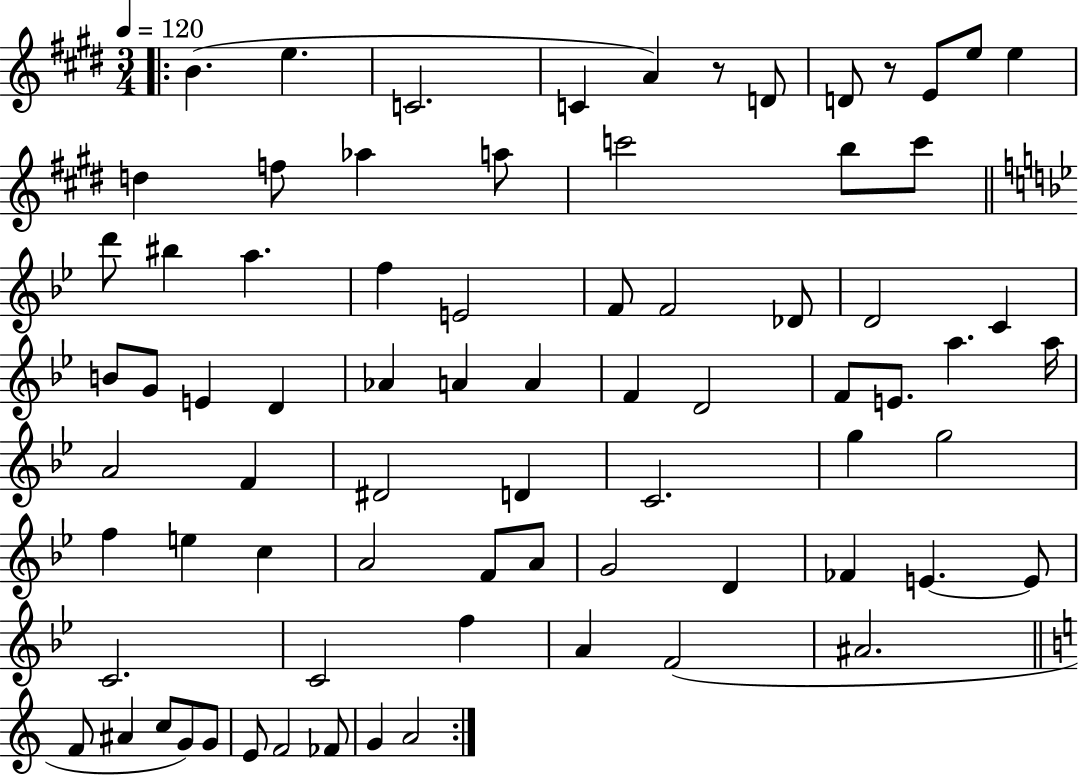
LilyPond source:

{
  \clef treble
  \numericTimeSignature
  \time 3/4
  \key e \major
  \tempo 4 = 120
  \repeat volta 2 { \bar ".|:" b'4.( e''4. | c'2. | c'4 a'4) r8 d'8 | d'8 r8 e'8 e''8 e''4 | \break d''4 f''8 aes''4 a''8 | c'''2 b''8 c'''8 | \bar "||" \break \key g \minor d'''8 bis''4 a''4. | f''4 e'2 | f'8 f'2 des'8 | d'2 c'4 | \break b'8 g'8 e'4 d'4 | aes'4 a'4 a'4 | f'4 d'2 | f'8 e'8. a''4. a''16 | \break a'2 f'4 | dis'2 d'4 | c'2. | g''4 g''2 | \break f''4 e''4 c''4 | a'2 f'8 a'8 | g'2 d'4 | fes'4 e'4.~ e'8 | \break c'2. | c'2 f''4 | a'4 f'2( | ais'2. | \break \bar "||" \break \key a \minor f'8 ais'4 c''8 g'8) g'8 | e'8 f'2 fes'8 | g'4 a'2 | }
}